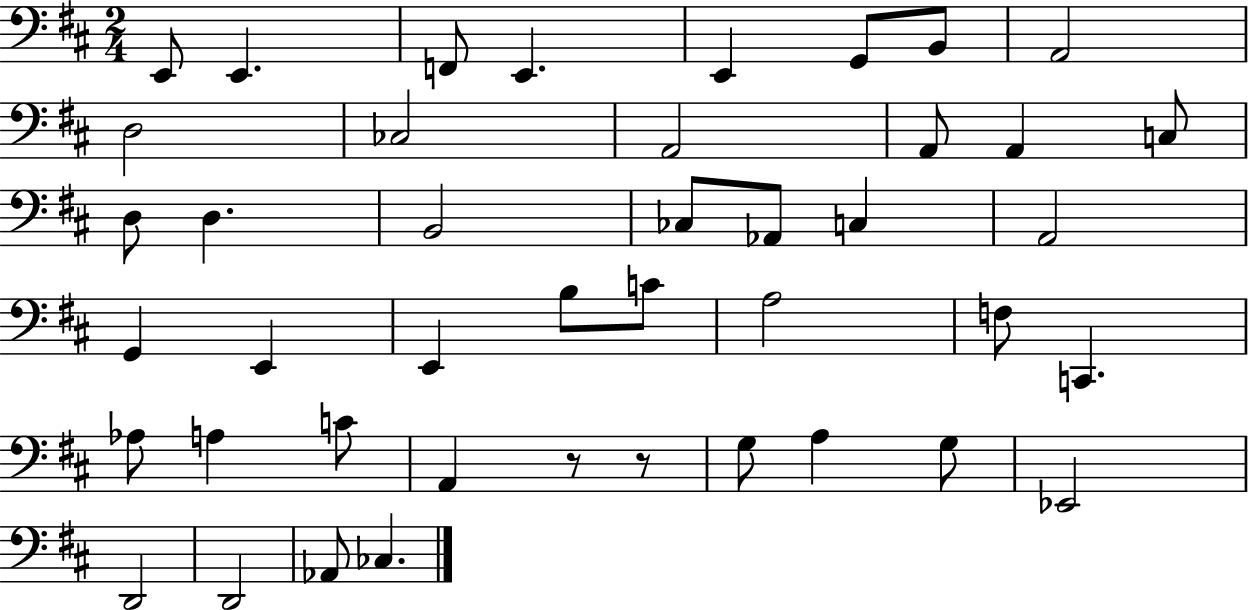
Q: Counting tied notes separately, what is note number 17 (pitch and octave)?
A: B2